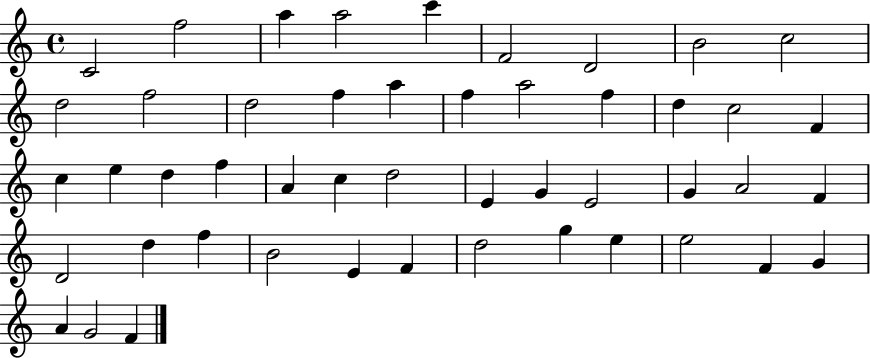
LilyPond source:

{
  \clef treble
  \time 4/4
  \defaultTimeSignature
  \key c \major
  c'2 f''2 | a''4 a''2 c'''4 | f'2 d'2 | b'2 c''2 | \break d''2 f''2 | d''2 f''4 a''4 | f''4 a''2 f''4 | d''4 c''2 f'4 | \break c''4 e''4 d''4 f''4 | a'4 c''4 d''2 | e'4 g'4 e'2 | g'4 a'2 f'4 | \break d'2 d''4 f''4 | b'2 e'4 f'4 | d''2 g''4 e''4 | e''2 f'4 g'4 | \break a'4 g'2 f'4 | \bar "|."
}